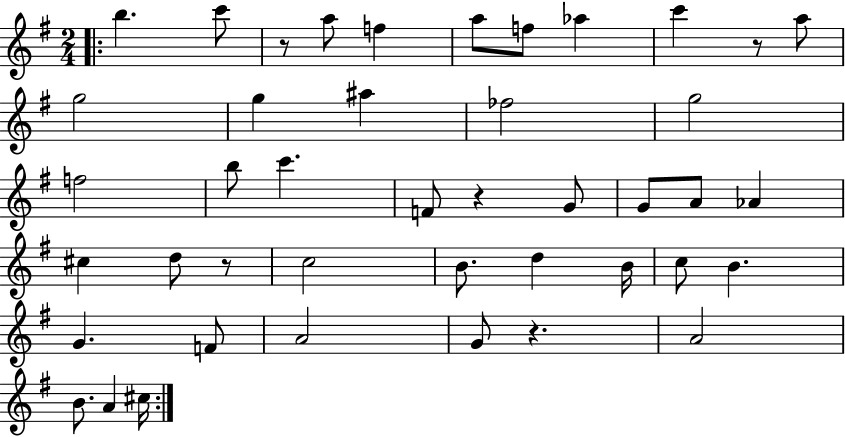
X:1
T:
M:2/4
L:1/8
K:G
|: b3 c' | z a =f2 | a =f _a2 | c'2 z a |
g4 | g2 ^a2 | _f4 | g4 |
=f4 | b c'3 | =F z2 G | G A _A2 |
^c2 d z | c4 | B3/2 d2 B/2 | c B3 |
G3 =F | A4 | G z3 | A4 |
B3/2 A2 ^c/2 :|